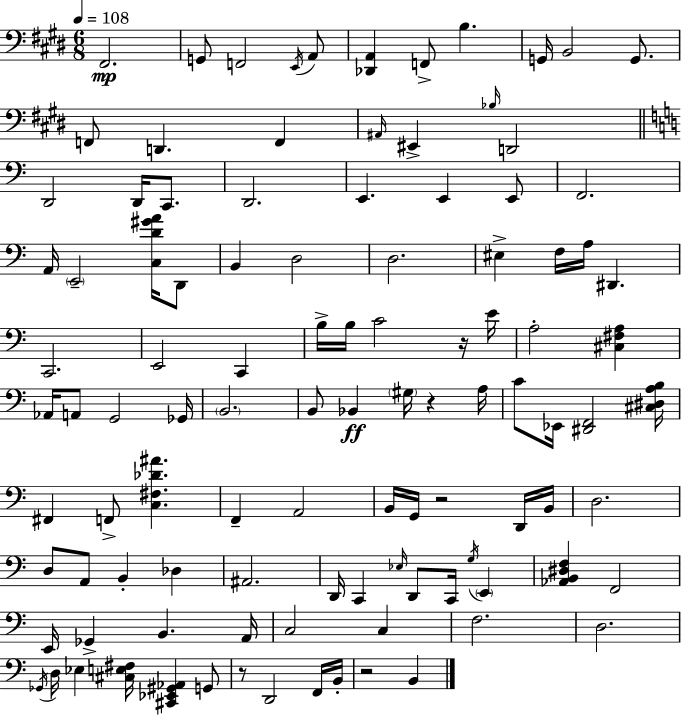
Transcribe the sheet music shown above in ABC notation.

X:1
T:
M:6/8
L:1/8
Q:1/4=108
K:E clef=bass
!mp!F,,6 | =G,, =F,,4 {/E,,/2} A,, | [_D,,A,,]2 !accent!=F,, B,3 | =G,,/2 B,,4 =G,,3/2 |
=F,, =D,,3 =F,,2 | {^A,,/2} !accent!^E,,2 {_B,/2} =D,,4 ||
K:Am clef=bass
D,,4 D,,/2 C,,3/2 | D,,6 | E,,3 E,,2 E,, | F,,6 |
A,,/2 !tenuto!E,,4 [C,D^GA]/2 D,, | B,,2 D,4 | D,6 | !accent!^E,2 F,/2 A,/2 ^D,,3 |
C,,6 | E,,4 C,,2 | !accent!B,/2 B,/2 C4 z/2 E/2 | .A,4 [^C,^F,A,]2 |
_A,,/2 =A,, G,,4 _G,,/2 | B,,6 | B,, !ff!_B,,2 ^G,/2 z2 A,/2 | C _E,,/2 [^D,,F,,]4 [^C,^D,A,B,]/2 |
^F,,2 !accent!=F,, [C,^F,_D^A]3 | !tenuto!F,,2 A,,4 | B,,/2 G,,/2 z4 D,,/2 B,,/2 | D,6 |
D, A,, .B,,2 _D,2 | ^A,,6 | D,,/2 C,,2 {_E,/2} D,, C,,/2 {/G,/2} =E,,2 | [_A,,B,,^D,F,]2 F,,4 |
E,,/2 !accent!_G,,2 B,,3 A,,/2 | C,4 C,2 | F,6 | D,6 |
{/_G,,/2} D,/2 _E,2 [^C,=E,^F,]/2 [^C,,_E,,^G,,_A,,]2 =G,, | z D,,4 F,,/2 .B,,/2 | z4 B,,2 |]